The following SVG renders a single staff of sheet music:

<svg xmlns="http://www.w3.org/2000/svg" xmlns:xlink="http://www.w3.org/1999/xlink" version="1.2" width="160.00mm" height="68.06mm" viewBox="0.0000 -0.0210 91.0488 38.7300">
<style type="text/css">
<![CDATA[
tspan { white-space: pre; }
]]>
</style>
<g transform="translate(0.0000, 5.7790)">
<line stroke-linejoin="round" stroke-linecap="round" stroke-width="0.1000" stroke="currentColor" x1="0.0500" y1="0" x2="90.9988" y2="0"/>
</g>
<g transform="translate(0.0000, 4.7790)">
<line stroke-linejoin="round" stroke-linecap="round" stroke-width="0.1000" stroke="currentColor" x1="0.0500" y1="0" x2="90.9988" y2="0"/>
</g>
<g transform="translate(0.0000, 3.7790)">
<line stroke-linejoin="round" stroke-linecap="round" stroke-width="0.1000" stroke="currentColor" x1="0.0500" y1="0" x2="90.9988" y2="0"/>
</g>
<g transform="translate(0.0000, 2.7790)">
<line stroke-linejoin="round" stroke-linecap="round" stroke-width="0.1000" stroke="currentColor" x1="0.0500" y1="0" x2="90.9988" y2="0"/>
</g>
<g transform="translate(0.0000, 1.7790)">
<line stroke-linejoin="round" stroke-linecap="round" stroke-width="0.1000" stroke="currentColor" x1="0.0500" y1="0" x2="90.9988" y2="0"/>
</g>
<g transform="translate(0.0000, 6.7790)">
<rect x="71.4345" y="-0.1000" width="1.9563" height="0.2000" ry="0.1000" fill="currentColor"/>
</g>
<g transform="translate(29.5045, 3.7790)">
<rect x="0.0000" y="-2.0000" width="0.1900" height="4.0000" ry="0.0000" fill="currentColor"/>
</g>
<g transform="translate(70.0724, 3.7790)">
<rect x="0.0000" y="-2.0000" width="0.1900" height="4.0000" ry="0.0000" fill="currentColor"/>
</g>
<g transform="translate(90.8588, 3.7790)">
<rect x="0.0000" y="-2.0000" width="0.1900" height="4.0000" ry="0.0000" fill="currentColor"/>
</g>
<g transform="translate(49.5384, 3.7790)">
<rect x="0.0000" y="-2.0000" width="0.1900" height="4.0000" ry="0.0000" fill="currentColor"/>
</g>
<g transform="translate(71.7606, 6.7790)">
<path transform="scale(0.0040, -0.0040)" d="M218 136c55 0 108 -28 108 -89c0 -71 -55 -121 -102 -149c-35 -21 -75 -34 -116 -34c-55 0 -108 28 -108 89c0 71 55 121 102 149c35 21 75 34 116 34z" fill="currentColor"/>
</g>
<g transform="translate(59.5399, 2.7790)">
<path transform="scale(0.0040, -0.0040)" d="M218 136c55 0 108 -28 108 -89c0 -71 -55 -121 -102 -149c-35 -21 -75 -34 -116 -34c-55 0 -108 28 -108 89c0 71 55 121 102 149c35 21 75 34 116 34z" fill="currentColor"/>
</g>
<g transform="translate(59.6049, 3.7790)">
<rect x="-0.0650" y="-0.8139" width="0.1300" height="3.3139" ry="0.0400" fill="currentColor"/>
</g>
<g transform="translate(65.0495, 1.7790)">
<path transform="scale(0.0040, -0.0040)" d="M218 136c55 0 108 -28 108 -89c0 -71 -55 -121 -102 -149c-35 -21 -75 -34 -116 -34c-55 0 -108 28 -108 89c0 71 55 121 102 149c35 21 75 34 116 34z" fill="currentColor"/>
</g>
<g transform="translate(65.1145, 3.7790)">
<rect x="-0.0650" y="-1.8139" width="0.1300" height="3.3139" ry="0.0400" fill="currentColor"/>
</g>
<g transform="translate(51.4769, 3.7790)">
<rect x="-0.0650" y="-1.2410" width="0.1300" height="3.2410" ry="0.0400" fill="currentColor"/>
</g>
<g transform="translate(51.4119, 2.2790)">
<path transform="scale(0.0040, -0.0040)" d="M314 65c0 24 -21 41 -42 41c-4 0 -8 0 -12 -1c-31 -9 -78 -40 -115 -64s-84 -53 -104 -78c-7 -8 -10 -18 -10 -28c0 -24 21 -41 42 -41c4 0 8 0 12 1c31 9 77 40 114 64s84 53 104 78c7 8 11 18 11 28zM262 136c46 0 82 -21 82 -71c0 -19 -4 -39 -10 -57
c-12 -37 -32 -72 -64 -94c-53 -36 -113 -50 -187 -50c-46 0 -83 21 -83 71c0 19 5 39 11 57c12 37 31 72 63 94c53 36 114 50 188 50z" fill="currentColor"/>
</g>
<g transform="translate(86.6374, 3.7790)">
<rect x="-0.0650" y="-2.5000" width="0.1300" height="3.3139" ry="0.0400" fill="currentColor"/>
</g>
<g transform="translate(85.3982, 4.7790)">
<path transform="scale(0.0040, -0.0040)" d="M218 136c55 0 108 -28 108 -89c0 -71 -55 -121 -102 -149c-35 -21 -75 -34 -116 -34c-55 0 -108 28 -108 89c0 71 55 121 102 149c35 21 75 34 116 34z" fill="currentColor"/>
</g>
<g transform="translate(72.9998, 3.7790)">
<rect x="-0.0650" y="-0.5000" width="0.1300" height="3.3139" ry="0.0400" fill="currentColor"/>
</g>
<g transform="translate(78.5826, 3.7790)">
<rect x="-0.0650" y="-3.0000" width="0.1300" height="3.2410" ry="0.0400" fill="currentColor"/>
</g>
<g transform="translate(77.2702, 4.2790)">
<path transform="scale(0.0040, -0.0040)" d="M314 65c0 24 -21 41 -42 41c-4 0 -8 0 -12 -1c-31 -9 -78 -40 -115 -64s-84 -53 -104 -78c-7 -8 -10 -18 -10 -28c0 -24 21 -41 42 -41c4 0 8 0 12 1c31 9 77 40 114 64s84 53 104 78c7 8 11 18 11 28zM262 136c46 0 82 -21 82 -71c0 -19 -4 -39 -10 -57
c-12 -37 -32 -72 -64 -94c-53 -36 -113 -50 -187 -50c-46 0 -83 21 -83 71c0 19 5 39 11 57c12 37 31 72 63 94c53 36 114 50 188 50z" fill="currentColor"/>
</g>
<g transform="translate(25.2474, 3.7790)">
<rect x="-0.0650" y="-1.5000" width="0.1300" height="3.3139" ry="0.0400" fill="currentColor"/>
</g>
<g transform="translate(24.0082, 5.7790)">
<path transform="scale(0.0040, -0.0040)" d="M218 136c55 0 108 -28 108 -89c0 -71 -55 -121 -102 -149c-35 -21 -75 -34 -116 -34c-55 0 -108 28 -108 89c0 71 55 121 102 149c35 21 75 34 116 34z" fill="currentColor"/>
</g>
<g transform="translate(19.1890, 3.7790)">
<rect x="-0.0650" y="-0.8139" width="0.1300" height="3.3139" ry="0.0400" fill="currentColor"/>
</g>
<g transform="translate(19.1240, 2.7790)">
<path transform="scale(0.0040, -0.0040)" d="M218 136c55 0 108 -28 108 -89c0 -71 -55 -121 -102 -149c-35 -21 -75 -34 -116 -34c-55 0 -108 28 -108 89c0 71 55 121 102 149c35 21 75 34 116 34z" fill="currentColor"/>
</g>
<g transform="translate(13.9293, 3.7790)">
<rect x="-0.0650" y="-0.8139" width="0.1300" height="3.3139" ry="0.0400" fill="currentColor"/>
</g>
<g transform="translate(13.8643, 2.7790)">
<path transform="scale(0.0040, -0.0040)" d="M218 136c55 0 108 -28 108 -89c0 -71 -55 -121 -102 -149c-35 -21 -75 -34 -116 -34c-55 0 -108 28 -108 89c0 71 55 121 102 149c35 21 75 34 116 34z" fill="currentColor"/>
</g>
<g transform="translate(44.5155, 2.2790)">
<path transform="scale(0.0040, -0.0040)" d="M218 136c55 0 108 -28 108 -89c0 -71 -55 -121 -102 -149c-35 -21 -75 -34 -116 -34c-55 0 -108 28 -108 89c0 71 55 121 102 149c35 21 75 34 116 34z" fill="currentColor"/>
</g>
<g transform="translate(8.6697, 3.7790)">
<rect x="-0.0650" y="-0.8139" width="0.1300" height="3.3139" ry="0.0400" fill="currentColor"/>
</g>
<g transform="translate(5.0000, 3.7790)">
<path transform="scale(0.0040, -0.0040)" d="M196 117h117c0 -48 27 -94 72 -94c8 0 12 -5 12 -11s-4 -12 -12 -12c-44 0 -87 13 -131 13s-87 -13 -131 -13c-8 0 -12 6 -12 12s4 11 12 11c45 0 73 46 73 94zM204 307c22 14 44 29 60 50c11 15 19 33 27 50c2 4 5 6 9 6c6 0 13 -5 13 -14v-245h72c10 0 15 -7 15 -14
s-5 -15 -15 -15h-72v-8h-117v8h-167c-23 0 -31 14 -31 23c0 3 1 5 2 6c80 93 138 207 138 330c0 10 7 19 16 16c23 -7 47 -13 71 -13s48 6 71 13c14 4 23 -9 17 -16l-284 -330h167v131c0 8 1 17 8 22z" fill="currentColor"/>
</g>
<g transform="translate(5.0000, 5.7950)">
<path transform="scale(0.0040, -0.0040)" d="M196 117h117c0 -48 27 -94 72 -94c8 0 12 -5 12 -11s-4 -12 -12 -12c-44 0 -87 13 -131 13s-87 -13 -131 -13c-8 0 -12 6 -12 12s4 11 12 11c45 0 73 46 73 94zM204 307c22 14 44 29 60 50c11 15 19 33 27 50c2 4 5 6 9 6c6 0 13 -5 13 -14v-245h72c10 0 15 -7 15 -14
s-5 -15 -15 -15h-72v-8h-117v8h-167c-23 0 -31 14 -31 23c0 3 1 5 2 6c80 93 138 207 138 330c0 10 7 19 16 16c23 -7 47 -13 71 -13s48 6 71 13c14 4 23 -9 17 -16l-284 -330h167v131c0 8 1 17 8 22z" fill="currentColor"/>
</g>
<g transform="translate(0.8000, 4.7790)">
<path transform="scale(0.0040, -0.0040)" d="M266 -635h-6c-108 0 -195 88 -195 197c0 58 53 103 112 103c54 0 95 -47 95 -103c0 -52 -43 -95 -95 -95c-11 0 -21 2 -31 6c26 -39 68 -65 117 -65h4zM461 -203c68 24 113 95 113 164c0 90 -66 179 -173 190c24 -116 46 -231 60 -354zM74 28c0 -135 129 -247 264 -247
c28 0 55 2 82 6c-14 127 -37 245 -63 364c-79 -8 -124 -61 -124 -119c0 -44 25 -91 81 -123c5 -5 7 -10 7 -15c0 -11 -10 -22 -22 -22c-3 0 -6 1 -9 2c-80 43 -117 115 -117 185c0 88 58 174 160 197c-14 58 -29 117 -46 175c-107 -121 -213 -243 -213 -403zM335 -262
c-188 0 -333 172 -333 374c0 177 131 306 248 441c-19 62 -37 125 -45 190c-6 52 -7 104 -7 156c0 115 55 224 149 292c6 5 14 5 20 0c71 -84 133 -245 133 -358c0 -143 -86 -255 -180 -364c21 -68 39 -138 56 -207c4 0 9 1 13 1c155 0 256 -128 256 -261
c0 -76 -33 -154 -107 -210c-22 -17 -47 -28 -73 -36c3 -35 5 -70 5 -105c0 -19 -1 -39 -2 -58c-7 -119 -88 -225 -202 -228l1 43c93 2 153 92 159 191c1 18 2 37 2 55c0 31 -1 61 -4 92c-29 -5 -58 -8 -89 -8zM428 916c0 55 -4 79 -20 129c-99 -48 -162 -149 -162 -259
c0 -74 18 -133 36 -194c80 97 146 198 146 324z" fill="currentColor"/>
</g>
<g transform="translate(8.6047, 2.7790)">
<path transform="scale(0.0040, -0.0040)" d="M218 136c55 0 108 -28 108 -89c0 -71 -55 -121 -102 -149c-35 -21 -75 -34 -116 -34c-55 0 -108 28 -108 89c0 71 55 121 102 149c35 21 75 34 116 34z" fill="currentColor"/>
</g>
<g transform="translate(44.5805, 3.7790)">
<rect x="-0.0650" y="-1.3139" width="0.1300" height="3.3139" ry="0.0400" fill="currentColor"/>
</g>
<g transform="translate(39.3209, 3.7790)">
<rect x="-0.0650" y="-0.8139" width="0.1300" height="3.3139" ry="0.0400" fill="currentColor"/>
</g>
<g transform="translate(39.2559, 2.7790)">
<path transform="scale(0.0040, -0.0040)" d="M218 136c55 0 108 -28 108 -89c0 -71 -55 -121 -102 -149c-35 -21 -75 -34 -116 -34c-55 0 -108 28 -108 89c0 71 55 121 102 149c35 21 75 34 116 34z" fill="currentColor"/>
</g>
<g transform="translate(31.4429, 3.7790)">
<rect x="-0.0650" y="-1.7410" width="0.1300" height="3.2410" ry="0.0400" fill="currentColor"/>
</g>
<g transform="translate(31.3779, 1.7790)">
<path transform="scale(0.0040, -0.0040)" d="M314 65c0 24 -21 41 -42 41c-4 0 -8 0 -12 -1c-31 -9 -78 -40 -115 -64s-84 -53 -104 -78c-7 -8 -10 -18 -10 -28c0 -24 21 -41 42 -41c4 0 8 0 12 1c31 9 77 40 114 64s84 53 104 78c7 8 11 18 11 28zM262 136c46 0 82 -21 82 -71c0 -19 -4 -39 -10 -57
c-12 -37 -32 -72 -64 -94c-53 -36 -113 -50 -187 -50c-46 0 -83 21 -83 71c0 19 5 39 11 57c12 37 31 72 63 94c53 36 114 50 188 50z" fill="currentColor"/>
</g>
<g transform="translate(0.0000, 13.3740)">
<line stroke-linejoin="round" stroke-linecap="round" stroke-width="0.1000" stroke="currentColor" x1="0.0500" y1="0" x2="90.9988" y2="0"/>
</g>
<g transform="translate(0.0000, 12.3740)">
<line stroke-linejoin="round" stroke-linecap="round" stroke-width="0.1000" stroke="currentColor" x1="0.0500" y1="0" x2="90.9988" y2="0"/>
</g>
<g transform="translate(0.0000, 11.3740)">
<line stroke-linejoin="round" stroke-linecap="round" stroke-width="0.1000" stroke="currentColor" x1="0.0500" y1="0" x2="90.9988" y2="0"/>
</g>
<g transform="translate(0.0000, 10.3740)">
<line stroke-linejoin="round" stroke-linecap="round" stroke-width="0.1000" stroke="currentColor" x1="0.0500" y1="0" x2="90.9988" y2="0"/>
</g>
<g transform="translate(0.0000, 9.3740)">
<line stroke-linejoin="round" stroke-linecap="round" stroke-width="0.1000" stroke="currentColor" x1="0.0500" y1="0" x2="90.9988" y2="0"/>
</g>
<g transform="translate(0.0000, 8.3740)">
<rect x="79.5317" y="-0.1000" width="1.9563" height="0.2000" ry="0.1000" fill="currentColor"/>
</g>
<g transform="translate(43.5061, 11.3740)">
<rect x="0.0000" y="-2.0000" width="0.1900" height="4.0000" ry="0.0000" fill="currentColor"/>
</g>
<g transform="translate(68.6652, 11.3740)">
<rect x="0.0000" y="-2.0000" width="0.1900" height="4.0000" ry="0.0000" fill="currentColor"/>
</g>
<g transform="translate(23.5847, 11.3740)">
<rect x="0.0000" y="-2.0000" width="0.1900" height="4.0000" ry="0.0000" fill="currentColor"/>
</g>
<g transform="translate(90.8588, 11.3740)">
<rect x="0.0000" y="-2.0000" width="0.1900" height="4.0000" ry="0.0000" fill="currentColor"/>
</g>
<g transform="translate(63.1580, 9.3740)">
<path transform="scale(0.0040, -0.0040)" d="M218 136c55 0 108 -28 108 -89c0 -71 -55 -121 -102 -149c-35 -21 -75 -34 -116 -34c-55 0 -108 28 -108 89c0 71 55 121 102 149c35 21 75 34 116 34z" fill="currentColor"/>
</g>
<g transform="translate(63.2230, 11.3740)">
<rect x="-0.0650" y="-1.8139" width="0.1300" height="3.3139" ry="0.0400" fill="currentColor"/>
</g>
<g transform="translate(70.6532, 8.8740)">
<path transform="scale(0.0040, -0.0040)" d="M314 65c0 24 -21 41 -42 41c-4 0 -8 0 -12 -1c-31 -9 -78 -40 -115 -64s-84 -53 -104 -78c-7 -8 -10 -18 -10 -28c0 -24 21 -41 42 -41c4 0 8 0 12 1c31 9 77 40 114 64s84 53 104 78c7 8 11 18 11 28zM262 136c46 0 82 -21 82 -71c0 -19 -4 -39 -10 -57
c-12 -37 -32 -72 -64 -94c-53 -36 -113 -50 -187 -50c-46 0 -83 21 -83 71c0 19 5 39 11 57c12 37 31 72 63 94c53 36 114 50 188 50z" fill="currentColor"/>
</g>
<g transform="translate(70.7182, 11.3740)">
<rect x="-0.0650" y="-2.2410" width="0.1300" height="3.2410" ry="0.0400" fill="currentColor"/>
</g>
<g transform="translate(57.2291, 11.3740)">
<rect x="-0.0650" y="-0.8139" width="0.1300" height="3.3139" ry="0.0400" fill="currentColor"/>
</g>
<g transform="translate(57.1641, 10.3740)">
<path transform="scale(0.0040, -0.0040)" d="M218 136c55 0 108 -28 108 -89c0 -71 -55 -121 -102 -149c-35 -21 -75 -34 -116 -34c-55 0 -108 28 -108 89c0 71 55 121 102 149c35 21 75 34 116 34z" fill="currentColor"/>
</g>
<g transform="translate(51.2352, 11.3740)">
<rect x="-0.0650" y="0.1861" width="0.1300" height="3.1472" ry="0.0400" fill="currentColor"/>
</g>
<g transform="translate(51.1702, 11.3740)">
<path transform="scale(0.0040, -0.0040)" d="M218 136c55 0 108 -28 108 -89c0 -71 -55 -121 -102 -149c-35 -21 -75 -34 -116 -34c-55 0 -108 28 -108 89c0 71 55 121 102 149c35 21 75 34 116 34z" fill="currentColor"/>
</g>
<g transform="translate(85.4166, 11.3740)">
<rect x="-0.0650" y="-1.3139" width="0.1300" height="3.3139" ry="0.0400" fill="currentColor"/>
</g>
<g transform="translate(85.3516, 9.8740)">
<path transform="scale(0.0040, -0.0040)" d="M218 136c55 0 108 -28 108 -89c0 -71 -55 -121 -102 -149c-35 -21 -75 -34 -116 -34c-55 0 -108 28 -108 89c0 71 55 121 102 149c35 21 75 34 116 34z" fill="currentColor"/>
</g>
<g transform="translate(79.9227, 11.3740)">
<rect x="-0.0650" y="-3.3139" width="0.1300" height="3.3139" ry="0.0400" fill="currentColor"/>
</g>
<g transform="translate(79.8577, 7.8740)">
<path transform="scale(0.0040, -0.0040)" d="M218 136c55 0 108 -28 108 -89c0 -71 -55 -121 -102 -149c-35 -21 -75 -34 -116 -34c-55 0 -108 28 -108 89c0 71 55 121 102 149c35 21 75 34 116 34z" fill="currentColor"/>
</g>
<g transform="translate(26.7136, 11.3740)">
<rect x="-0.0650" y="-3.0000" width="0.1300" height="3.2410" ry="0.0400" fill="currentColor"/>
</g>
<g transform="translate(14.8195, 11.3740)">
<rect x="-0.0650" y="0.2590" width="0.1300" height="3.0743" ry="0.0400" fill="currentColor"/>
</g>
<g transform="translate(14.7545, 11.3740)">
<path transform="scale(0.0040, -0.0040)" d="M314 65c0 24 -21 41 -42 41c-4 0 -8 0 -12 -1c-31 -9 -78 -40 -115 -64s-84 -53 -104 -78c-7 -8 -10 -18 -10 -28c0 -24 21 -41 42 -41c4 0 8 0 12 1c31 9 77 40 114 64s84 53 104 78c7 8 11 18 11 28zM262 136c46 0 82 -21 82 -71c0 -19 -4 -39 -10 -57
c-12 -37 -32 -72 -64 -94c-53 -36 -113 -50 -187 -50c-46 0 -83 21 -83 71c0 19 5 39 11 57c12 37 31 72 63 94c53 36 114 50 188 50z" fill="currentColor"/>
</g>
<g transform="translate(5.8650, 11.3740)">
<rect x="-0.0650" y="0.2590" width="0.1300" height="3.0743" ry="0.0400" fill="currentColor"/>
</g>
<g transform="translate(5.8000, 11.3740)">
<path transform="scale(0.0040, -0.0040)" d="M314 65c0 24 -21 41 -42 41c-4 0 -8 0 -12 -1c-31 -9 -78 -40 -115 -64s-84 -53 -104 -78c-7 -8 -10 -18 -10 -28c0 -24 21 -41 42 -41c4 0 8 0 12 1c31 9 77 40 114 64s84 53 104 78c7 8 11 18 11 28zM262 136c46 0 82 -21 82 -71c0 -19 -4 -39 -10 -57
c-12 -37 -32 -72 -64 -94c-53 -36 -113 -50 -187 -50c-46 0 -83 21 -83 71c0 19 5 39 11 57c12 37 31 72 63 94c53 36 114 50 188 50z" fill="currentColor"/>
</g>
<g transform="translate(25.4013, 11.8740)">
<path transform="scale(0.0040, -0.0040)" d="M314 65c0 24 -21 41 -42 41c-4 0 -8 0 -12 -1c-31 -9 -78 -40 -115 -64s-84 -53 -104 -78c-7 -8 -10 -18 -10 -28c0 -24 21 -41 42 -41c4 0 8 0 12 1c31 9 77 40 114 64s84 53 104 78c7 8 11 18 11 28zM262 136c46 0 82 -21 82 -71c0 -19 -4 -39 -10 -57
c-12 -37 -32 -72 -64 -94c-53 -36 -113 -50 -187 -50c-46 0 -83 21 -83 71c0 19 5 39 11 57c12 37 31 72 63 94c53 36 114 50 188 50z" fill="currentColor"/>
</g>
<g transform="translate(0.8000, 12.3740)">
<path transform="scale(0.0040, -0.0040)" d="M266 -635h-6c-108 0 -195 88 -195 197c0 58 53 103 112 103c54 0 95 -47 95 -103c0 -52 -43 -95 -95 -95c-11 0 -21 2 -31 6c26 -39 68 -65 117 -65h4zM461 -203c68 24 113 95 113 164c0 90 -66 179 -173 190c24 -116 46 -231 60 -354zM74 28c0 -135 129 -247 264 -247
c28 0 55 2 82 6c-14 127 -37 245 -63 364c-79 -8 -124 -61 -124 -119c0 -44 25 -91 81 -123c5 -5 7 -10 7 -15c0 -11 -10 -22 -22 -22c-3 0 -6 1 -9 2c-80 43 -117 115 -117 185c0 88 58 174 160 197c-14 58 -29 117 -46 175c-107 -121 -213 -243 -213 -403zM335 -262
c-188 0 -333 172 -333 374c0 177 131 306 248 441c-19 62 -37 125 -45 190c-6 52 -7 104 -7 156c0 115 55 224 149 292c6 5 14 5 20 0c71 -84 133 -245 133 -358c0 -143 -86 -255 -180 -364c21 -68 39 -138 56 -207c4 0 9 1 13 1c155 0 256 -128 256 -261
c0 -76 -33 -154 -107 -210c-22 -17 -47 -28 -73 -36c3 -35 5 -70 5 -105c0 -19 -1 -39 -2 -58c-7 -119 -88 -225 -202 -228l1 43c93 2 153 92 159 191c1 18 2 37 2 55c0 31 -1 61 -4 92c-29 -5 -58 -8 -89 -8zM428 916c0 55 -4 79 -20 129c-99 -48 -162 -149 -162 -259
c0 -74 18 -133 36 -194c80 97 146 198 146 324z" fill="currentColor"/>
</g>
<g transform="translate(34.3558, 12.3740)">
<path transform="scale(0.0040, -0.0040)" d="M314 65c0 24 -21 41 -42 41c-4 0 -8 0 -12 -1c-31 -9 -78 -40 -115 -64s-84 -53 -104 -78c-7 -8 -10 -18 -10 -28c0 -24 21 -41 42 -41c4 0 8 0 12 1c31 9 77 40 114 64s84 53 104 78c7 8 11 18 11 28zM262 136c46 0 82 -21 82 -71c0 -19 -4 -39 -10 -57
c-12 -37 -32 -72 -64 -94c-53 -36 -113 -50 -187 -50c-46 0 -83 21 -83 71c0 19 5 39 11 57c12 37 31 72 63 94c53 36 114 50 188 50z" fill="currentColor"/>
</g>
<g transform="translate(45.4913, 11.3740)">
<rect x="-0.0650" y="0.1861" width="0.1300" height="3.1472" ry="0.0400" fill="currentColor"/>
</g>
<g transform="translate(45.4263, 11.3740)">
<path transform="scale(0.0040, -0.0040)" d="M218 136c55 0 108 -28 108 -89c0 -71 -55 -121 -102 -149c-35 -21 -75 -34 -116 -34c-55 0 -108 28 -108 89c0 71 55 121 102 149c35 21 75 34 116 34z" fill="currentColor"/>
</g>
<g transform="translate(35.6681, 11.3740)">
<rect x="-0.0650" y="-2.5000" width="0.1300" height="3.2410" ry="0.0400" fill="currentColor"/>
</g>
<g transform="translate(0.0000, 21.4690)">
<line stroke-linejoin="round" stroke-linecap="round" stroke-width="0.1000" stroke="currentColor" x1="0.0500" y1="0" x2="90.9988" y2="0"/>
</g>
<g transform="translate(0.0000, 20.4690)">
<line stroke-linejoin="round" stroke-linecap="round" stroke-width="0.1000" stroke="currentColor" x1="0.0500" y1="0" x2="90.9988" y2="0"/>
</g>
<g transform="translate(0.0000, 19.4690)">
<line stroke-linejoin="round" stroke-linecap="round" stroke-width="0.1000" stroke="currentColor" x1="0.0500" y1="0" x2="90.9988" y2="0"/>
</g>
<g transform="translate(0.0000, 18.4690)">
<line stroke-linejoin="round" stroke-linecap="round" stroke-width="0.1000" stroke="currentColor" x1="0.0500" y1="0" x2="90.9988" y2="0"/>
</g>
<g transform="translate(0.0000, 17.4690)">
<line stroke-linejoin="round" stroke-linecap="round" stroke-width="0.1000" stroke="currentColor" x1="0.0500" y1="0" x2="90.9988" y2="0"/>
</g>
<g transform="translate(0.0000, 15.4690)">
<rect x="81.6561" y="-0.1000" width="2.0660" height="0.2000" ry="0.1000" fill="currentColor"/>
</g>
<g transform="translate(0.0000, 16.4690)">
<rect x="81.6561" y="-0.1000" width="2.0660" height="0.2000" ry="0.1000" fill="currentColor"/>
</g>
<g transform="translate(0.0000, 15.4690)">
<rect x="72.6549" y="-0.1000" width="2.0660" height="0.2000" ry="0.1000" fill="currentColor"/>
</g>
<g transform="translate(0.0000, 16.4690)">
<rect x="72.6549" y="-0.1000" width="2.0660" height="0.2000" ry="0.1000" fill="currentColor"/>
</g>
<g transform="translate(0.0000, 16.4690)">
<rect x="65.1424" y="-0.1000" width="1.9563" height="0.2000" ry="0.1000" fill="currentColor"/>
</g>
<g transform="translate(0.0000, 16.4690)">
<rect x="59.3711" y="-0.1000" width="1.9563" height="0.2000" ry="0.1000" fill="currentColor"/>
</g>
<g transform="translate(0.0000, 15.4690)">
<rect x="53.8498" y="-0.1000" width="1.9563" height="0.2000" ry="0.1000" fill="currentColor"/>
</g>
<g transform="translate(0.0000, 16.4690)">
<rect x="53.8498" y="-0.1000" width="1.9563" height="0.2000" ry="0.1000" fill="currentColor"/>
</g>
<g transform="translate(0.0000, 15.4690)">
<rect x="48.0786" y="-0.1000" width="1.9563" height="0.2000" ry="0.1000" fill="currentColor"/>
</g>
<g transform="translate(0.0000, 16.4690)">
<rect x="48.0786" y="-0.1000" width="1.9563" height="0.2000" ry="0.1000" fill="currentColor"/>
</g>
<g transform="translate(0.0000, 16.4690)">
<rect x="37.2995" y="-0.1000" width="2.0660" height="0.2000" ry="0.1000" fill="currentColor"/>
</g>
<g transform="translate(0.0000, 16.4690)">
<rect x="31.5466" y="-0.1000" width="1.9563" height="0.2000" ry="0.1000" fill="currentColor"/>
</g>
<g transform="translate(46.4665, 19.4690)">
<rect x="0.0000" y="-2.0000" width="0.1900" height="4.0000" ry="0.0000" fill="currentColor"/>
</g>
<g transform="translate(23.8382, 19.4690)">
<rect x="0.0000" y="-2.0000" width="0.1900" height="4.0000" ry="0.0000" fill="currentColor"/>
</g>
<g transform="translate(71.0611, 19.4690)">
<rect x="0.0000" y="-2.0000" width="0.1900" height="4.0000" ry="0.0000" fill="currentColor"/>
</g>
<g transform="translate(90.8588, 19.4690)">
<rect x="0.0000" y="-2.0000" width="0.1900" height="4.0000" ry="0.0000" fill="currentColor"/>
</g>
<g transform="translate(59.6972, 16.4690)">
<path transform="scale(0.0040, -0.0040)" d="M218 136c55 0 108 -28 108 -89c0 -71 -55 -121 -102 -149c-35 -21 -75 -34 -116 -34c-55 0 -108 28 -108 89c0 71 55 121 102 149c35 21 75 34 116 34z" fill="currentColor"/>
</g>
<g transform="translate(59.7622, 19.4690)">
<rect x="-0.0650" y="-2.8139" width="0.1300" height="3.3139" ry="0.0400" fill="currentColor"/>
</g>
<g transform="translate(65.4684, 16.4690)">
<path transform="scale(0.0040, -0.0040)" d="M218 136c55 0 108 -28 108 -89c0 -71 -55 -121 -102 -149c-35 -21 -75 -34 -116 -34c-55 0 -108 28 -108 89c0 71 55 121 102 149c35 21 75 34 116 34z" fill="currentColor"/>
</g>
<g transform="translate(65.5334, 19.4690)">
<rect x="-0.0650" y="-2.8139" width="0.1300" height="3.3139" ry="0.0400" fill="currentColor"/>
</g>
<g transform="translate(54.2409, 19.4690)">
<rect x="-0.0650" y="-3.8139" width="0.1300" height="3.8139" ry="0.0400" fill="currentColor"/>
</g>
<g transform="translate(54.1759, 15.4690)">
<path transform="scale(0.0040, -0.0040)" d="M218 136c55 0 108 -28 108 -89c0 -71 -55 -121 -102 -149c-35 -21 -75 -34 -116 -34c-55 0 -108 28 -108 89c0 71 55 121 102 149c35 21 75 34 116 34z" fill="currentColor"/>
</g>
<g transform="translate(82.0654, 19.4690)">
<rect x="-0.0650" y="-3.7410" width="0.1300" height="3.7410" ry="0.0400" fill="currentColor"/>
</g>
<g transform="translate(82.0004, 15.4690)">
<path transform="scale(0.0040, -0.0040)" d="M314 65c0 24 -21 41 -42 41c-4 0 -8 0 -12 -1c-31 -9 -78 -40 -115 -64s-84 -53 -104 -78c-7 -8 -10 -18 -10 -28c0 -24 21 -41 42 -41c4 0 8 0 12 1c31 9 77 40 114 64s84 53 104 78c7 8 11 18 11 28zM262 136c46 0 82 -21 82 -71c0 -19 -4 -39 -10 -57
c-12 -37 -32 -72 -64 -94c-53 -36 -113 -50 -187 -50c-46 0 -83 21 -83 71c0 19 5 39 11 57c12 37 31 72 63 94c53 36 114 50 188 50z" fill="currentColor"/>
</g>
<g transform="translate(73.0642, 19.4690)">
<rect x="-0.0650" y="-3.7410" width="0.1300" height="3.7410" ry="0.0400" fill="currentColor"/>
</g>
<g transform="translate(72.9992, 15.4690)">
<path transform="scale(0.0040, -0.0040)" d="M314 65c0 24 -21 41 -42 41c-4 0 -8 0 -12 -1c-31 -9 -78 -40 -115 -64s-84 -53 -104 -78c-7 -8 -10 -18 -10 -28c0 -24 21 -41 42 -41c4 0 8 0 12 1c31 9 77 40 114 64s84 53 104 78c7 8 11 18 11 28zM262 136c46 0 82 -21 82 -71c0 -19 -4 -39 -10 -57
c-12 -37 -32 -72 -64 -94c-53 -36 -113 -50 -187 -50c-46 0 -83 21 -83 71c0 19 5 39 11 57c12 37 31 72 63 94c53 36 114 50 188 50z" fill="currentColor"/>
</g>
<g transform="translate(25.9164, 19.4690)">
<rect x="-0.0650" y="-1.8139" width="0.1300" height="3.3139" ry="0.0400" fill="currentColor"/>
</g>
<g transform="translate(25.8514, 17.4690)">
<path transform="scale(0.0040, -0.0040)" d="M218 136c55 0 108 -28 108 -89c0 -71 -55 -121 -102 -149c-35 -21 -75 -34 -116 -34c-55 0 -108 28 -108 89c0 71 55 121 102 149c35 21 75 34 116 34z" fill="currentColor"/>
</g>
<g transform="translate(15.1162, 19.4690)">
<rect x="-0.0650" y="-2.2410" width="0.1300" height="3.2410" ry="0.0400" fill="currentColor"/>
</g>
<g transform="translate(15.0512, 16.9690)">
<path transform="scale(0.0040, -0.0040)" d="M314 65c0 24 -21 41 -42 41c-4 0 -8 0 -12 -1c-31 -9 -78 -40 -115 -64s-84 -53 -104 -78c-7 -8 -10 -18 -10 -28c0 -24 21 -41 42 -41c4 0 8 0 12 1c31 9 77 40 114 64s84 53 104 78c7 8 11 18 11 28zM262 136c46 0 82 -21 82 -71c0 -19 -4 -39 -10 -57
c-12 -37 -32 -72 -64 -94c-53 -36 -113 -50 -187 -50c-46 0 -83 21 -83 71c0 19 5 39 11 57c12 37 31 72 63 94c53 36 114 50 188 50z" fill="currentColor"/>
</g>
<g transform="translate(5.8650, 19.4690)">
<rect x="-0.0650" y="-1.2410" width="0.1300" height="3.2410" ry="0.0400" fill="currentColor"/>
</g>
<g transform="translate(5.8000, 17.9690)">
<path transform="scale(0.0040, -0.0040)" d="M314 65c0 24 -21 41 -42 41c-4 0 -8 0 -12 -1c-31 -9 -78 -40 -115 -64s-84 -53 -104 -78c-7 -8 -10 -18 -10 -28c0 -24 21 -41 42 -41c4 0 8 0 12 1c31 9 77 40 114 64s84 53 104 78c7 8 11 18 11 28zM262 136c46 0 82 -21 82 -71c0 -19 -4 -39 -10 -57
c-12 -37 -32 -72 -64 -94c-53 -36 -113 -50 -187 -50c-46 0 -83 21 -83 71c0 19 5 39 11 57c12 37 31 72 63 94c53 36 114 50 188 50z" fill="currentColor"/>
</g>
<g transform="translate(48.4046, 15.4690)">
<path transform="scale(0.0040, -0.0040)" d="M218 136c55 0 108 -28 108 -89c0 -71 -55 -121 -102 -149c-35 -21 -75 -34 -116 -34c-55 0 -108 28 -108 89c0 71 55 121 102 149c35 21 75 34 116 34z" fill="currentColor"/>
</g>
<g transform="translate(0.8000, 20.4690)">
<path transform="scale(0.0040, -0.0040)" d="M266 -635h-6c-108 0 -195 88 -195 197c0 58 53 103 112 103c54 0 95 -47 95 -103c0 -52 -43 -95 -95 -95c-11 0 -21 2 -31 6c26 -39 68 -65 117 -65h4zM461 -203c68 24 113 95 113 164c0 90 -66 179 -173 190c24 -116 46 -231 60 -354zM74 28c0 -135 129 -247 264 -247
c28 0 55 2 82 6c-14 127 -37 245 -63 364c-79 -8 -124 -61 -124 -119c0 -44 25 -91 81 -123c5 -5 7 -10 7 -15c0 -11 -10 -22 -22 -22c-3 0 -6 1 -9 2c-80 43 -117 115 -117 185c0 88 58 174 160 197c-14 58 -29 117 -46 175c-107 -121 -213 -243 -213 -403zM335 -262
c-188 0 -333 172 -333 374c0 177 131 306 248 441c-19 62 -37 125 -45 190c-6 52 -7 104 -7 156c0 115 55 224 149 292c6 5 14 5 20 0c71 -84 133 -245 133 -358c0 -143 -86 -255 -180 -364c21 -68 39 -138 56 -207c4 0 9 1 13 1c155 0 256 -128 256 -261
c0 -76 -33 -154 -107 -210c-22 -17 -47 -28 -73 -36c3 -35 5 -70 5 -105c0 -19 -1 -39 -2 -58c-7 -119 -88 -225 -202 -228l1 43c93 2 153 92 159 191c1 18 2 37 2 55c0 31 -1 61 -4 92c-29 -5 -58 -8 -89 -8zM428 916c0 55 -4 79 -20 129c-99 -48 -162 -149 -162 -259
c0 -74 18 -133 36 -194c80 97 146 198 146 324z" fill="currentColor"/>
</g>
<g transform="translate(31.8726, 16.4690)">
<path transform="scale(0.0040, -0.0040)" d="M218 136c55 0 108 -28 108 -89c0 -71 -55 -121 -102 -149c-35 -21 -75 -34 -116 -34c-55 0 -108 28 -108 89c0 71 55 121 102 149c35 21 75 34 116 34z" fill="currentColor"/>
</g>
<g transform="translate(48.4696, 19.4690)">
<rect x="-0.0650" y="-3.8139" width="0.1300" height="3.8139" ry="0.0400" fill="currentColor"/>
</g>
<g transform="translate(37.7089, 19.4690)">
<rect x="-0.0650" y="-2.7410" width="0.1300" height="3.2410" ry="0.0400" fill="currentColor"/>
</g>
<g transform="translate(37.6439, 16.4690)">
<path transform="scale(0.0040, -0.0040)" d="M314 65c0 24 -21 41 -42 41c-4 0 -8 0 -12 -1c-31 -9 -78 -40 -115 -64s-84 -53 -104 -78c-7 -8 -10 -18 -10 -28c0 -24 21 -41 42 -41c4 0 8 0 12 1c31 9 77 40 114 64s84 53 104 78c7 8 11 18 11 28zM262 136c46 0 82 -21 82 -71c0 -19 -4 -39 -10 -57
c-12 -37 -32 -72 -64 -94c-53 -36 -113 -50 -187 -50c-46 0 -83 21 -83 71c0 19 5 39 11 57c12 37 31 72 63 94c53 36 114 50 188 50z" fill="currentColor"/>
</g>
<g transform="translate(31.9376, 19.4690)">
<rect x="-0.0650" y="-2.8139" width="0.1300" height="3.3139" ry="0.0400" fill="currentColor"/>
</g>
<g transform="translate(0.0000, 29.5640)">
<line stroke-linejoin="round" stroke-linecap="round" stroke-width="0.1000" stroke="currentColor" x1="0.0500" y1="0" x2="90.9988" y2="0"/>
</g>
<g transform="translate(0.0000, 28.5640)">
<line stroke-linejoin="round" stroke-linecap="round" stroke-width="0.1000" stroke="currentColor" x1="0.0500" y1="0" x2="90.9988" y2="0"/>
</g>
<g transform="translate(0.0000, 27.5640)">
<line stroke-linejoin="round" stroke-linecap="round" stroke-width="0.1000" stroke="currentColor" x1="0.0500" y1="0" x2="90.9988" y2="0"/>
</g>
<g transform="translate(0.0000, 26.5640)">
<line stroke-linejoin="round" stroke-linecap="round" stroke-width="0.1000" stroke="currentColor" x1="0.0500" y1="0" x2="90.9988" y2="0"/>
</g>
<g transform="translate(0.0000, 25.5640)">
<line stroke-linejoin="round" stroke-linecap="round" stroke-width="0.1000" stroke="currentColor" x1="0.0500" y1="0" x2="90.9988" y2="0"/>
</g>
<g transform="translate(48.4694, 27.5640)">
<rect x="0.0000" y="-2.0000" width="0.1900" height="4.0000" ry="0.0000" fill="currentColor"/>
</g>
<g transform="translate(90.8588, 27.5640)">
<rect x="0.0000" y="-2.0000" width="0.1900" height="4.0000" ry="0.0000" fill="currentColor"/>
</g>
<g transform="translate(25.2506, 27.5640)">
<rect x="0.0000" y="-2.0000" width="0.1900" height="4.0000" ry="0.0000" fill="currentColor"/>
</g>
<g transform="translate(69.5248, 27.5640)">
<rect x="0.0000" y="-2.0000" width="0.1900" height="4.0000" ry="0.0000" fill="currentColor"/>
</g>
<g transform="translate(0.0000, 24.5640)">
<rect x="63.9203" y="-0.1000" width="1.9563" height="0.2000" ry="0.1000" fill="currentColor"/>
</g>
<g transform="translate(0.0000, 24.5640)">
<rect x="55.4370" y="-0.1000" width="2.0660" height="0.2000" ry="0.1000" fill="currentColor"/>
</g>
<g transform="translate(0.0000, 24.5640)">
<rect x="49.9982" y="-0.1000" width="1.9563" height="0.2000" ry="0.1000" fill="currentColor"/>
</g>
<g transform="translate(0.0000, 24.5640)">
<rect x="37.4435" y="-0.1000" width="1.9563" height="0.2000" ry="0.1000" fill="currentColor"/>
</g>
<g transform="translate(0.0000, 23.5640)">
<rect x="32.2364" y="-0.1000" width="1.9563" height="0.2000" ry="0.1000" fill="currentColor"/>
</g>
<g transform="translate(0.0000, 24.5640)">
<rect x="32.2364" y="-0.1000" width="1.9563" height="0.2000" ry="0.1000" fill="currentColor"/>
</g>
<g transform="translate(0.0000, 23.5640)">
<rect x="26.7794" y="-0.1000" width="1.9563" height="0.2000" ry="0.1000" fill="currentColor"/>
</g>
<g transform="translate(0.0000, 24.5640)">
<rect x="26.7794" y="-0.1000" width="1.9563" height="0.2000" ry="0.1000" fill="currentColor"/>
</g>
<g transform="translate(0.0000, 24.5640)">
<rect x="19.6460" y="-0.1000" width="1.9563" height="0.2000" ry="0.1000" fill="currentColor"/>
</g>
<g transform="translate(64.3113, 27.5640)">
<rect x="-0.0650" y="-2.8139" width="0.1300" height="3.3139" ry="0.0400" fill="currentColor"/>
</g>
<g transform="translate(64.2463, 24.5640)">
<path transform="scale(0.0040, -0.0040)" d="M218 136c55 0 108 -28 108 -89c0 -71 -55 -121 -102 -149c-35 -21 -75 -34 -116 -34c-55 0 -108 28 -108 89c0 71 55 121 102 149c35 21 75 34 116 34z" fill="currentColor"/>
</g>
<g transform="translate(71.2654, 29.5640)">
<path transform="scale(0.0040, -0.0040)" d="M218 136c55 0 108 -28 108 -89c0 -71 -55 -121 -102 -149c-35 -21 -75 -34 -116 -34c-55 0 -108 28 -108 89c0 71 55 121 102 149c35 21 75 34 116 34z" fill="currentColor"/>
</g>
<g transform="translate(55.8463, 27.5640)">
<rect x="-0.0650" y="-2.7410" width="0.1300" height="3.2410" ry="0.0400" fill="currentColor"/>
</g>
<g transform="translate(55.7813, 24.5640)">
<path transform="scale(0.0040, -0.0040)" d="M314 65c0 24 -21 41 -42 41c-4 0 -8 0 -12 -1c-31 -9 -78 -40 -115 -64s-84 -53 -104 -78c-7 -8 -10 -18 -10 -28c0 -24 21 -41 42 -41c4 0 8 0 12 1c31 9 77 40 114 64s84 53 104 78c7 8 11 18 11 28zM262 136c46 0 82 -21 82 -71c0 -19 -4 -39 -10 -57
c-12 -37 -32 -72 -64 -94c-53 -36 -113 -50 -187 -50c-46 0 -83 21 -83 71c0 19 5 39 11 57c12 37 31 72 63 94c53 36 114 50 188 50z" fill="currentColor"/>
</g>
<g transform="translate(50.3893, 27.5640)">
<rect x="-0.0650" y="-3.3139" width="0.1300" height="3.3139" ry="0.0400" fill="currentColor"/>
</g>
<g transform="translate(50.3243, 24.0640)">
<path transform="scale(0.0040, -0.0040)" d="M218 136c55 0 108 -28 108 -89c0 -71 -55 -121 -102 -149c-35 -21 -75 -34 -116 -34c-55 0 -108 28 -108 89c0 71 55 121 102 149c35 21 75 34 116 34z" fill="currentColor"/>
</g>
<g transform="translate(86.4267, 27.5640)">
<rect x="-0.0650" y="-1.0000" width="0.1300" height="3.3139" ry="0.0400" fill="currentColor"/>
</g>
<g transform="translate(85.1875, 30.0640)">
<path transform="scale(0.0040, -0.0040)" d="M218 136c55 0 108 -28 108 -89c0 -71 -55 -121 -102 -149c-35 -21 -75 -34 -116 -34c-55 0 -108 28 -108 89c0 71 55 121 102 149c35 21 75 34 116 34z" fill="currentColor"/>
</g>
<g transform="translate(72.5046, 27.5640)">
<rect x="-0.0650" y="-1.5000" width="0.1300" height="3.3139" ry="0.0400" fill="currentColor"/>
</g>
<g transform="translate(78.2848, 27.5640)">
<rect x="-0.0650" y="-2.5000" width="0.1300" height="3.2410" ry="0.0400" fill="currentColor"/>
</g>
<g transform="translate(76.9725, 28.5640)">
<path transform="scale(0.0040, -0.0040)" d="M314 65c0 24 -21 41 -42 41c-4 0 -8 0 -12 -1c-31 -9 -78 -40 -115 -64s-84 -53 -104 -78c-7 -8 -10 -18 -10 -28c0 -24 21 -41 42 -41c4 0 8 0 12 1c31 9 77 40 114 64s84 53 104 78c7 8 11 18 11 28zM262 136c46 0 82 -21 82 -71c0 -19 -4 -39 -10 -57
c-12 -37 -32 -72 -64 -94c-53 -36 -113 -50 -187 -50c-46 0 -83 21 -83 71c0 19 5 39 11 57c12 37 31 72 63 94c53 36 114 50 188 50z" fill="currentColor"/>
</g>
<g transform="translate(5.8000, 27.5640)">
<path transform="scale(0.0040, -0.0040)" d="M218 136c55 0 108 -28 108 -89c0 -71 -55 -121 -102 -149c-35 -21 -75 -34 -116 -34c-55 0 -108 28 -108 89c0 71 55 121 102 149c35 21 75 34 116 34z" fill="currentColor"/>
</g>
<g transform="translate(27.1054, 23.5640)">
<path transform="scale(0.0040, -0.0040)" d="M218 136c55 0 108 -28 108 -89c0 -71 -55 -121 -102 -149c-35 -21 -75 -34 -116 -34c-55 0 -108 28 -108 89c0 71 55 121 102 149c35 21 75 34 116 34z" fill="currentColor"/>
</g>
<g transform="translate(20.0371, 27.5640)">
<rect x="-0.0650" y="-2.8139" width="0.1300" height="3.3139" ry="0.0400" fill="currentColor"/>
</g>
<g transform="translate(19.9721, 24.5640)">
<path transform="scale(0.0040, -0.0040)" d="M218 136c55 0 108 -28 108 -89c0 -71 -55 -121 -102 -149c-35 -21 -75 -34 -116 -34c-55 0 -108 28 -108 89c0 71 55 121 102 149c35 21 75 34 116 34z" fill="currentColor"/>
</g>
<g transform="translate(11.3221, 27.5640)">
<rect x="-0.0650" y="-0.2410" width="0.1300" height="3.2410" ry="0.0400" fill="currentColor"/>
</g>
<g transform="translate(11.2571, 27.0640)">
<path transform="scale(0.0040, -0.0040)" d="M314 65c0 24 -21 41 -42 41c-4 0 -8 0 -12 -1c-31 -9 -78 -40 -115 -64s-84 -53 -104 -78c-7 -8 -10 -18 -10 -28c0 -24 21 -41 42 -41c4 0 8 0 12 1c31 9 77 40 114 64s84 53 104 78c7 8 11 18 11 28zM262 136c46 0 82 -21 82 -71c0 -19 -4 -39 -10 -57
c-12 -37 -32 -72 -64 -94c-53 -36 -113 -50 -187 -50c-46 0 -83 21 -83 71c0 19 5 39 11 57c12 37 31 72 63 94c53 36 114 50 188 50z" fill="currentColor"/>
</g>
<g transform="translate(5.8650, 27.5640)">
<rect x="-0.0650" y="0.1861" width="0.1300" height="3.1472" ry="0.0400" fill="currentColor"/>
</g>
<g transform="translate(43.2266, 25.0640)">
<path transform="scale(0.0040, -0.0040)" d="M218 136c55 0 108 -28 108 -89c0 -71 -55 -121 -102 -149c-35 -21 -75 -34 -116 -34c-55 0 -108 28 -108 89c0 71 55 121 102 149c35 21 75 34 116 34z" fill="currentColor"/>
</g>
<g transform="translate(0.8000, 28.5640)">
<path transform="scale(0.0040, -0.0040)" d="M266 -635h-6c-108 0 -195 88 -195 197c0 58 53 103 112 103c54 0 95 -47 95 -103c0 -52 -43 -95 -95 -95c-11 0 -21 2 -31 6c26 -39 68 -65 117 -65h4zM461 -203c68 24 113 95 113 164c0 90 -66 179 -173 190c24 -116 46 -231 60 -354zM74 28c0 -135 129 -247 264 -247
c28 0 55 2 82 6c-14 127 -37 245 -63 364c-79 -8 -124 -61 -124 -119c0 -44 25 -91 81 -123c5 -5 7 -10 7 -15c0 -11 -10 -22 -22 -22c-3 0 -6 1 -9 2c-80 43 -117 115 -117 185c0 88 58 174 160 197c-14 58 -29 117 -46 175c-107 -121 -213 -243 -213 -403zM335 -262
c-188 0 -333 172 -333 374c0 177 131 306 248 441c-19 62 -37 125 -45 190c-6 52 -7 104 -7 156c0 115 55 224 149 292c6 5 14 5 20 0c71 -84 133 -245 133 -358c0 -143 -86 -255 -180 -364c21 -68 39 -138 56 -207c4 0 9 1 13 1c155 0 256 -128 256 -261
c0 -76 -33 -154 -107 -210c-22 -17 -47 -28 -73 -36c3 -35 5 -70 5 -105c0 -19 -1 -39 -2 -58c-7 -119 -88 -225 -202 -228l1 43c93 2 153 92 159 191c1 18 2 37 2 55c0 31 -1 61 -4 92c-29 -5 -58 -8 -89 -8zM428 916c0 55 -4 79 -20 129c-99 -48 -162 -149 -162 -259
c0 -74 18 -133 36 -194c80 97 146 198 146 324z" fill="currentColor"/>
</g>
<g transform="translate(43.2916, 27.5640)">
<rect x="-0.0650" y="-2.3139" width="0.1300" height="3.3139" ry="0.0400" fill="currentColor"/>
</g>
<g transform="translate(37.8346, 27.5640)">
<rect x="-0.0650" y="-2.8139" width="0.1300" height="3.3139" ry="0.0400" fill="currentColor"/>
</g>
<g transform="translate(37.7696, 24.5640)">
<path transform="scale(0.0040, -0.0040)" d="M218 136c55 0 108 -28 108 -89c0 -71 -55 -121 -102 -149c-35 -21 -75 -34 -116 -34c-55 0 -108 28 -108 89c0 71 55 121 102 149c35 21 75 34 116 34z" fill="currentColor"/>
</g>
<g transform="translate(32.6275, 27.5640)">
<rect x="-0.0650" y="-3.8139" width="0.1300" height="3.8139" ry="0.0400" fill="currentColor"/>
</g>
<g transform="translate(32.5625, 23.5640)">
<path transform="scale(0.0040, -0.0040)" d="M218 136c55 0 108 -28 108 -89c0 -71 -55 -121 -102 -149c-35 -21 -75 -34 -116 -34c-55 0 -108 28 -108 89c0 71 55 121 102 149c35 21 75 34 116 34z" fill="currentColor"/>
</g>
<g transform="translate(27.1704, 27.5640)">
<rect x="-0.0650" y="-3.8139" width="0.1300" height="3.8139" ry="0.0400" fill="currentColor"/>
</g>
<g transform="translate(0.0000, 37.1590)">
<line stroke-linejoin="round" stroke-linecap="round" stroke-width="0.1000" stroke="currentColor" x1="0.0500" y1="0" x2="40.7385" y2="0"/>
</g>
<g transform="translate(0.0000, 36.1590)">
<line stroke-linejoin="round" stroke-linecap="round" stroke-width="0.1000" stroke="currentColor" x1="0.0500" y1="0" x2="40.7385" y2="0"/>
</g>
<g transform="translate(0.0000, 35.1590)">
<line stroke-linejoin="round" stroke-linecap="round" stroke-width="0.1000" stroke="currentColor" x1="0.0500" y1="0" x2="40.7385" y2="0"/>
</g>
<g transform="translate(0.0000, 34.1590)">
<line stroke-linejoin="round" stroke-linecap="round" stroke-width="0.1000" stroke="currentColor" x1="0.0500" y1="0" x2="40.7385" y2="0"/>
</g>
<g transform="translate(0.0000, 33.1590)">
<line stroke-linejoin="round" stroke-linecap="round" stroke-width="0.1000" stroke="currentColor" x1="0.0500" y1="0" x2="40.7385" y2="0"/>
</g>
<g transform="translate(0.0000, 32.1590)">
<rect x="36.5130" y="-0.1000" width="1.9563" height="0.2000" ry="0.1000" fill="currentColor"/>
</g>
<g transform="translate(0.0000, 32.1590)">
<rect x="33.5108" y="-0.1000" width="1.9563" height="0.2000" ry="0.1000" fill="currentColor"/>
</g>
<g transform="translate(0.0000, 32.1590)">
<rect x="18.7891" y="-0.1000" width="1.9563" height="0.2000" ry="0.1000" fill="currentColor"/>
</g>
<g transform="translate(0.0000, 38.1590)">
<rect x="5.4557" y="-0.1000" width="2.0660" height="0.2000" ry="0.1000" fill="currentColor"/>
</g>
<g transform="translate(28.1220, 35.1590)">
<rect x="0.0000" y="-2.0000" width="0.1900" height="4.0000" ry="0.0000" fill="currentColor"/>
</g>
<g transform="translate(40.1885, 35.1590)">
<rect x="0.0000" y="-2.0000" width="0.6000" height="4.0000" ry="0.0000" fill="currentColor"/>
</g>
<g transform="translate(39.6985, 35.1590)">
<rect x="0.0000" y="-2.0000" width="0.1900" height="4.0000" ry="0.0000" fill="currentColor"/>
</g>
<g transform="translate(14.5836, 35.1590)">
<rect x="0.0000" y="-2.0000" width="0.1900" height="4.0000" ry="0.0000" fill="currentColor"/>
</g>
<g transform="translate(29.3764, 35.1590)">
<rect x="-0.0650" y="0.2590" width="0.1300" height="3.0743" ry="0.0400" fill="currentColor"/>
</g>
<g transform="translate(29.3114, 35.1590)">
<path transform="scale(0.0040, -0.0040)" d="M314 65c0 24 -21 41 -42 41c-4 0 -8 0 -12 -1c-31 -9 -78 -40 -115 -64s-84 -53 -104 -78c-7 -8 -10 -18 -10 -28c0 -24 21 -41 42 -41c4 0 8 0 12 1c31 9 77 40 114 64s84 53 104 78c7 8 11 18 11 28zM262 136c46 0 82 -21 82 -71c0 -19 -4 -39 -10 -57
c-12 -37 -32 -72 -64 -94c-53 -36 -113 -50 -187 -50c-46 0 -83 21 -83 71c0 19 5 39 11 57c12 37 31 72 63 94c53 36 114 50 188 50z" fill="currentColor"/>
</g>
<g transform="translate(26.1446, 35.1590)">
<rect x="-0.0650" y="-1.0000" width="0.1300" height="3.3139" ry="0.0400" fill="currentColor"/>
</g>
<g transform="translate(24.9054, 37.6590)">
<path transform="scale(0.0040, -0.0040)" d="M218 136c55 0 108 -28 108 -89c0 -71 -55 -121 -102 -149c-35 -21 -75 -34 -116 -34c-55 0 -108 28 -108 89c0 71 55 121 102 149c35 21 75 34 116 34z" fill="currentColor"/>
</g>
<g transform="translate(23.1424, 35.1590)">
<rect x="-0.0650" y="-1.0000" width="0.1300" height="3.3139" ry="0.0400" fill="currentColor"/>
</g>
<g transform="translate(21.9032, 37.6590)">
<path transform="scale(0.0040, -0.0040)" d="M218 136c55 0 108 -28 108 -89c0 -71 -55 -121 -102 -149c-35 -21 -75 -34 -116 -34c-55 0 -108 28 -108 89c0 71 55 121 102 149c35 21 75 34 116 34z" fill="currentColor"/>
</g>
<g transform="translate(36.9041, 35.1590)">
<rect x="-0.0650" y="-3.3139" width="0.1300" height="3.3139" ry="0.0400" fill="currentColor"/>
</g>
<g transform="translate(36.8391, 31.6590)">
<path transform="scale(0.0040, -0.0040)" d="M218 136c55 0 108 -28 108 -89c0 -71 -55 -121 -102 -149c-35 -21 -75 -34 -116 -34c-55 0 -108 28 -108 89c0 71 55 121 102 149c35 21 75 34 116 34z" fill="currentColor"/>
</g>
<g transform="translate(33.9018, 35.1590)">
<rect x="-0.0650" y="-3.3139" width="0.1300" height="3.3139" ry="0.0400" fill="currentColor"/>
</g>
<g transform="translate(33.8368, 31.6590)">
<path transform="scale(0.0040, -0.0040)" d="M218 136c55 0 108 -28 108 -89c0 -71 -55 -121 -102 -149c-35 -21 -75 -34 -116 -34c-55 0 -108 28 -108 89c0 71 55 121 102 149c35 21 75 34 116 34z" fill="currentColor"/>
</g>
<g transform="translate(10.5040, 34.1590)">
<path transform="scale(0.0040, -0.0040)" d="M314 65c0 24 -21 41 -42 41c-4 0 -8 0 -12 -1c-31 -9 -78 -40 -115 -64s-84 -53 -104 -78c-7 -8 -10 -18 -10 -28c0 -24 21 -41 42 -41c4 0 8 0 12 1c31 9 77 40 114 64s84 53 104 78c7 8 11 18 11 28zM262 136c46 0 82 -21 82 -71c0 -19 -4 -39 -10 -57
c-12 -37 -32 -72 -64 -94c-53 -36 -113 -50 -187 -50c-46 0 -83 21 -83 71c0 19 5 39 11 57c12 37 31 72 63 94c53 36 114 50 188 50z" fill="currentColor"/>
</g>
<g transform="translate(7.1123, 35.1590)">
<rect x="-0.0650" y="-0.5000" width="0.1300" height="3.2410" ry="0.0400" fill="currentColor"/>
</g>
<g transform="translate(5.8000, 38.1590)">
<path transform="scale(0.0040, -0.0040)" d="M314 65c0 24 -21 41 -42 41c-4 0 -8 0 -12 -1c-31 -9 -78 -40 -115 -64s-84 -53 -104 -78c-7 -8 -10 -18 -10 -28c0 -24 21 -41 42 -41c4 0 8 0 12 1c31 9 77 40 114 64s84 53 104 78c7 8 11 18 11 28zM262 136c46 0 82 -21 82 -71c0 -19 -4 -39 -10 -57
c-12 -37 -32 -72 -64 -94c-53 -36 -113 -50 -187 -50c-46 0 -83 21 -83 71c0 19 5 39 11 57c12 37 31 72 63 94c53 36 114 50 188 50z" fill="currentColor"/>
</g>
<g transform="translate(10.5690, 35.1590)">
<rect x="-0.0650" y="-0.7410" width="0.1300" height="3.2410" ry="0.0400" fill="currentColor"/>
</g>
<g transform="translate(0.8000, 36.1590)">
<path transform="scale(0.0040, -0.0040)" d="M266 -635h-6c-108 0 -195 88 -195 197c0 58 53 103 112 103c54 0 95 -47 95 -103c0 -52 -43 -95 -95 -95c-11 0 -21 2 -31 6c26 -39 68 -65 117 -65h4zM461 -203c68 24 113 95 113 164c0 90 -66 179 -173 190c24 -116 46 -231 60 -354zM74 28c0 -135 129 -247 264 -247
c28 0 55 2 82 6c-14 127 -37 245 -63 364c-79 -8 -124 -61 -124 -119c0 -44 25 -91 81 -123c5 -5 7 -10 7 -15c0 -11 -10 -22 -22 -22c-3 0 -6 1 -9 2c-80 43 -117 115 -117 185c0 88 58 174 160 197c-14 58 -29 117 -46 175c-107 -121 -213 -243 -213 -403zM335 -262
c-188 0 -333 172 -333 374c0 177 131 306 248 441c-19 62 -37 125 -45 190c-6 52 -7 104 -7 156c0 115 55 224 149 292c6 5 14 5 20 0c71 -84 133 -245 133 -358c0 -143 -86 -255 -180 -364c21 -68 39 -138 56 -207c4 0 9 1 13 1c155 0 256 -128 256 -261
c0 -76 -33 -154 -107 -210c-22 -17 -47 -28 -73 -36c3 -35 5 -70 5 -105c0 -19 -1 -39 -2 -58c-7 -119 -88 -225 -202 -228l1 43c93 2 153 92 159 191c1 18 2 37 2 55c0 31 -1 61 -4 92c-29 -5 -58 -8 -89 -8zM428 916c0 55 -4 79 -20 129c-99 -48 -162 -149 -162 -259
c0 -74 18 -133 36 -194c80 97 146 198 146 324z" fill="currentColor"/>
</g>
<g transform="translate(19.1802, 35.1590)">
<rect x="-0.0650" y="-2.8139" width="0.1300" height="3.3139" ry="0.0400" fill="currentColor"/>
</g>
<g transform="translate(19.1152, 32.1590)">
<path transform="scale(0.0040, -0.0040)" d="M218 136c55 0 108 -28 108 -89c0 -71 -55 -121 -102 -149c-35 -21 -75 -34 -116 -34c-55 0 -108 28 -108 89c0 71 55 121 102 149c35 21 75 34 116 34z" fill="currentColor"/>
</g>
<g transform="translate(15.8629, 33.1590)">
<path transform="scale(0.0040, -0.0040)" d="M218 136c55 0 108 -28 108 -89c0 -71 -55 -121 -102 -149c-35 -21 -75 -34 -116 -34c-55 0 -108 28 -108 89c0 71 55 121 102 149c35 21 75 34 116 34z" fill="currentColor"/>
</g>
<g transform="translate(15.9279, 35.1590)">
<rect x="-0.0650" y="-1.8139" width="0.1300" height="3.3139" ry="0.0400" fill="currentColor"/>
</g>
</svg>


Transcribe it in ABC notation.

X:1
T:
M:4/4
L:1/8
K:C
d2 d2 d2 E2 | f4 d2 e2 | e4 d2 f2 | C2 A4 G2 |
B4 B4 | A4 G4 | B2 B2 d2 f2 | g4 b2 e2 |
e4 g4 | f2 a2 a4 | c'2 c'2 a2 a2 | c'4 c'4 |
B2 c4 a2 | c'2 c'2 a2 g2 | b2 a4 a2 | E2 G4 D2 |
C4 d4 | f2 a2 D2 D2 | B4 b2 b2 |]